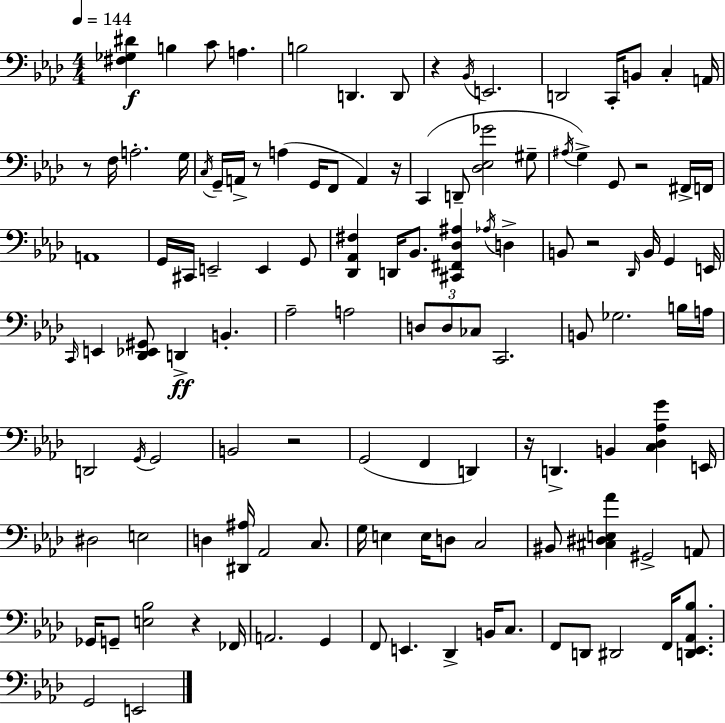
{
  \clef bass
  \numericTimeSignature
  \time 4/4
  \key aes \major
  \tempo 4 = 144
  <fis ges dis'>4\f b4 c'8 a4. | b2 d,4. d,8 | r4 \acciaccatura { bes,16 } e,2. | d,2 c,16-. b,8 c4-. a,16 | \break r8 f16 a2.-. g16 | \acciaccatura { c16 } g,16-- a,16-> r8 a4( g,16 f,8 a,4) r16 | c,4( d,8-- <des ees ges'>2 gis8-- | \acciaccatura { ais16 }) g4-> g,8 r2 fis,16-> f,16 | \break a,1 | g,16 cis,16 e,2-- e,4 g,8 | <des, aes, fis>4 d,16 bes,8. <cis, fis, des ais>4 \acciaccatura { aes16 } d4-> | b,8 r2 \grace { des,16 } b,16 g,4 e,16 | \break \grace { c,16 } e,4 <des, ees, gis,>8 d,4->\ff b,4.-. | aes2-- a2 | \tuplet 3/2 { d8 d8 ces8 } c,2. | b,8 ges2. b16 a16 | \break d,2 \acciaccatura { g,16 } g,2 | b,2 r2 | g,2( f,4 d,4) | r16 d,4.-> b,4 <c des aes g'>4 e,16 | \break dis2 e2 | d4 <dis, ais>16 aes,2 c8. | g16 e4 e16 d8 c2 | bis,8 <cis dis e aes'>4 gis,2-> a,8 | \break ges,16 g,8-- <e bes>2 r4 fes,16 | a,2. g,4 | f,8 e,4. des,4-> b,16 c8. | f,8 d,8 dis,2 f,16 <d, ees, aes, bes>8. | \break g,2 e,2 | \bar "|."
}